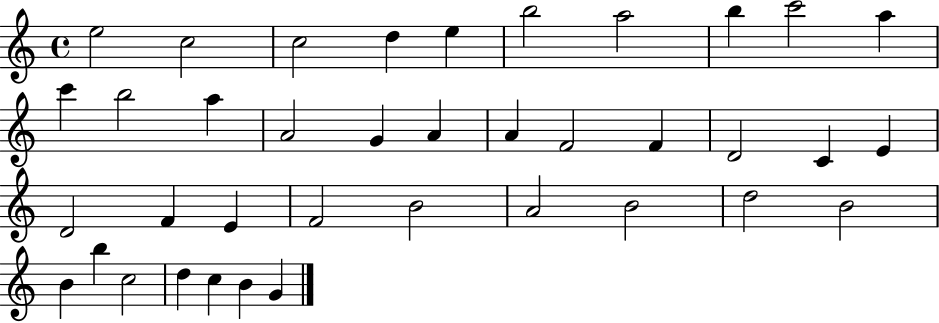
X:1
T:
M:C
L:1/8
K:C
e4 c4 | c4 d2 e2 | b4 a4 | b2 c'4 a2 |
c'2 b4 a2 | A4 G2 A2 | A2 F4 F2 | D4 C2 E2 |
D4 F2 E2 | F4 B4 | A4 B4 | d4 B4 |
B2 b2 c4 | d2 c2 B2 G2 |]